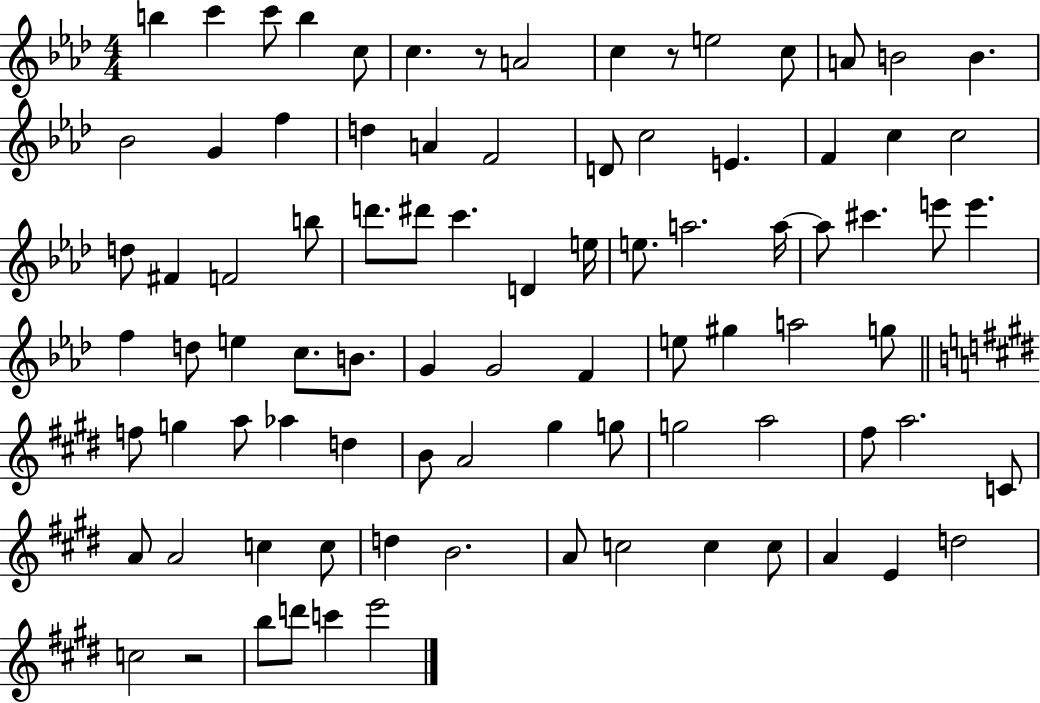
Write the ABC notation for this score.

X:1
T:
M:4/4
L:1/8
K:Ab
=b2 c'2 c' =b2 c | c3 z =A4 | c2 z =e4 c | =A =B4 =B3 |
B4 G2 f2 | =d2 =A2 F4 | =D c4 =E3 | F2 c2 c4 |
=d ^F2 =F4 =b | =d'3/2 ^d' c'3 =D2 =e/2 | =e3/2 =a6 =a/2- | =a ^c'3 =e' =e'3 |
f2 =d =e2 c3/2 =B3/2 | G2 G4 F2 | =e ^g2 =a4 =g ||
K:E
=f =g2 a _a2 =d2 | B A4 g2 =g | =g4 a4 | f a6 =C |
A A4 =c2 =c | =d2 B6 | A =c4 =c2 =c | A2 E2 =d4 |
=c4 z4 | b =d' =c'2 e'4 |]